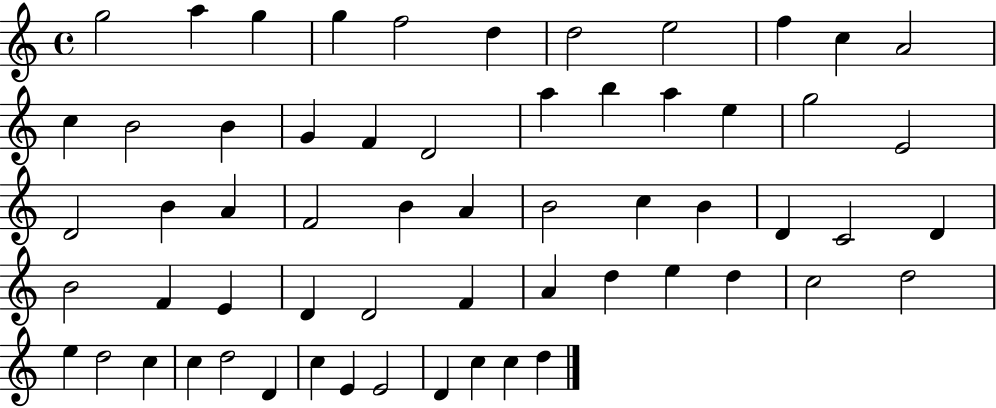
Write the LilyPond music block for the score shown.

{
  \clef treble
  \time 4/4
  \defaultTimeSignature
  \key c \major
  g''2 a''4 g''4 | g''4 f''2 d''4 | d''2 e''2 | f''4 c''4 a'2 | \break c''4 b'2 b'4 | g'4 f'4 d'2 | a''4 b''4 a''4 e''4 | g''2 e'2 | \break d'2 b'4 a'4 | f'2 b'4 a'4 | b'2 c''4 b'4 | d'4 c'2 d'4 | \break b'2 f'4 e'4 | d'4 d'2 f'4 | a'4 d''4 e''4 d''4 | c''2 d''2 | \break e''4 d''2 c''4 | c''4 d''2 d'4 | c''4 e'4 e'2 | d'4 c''4 c''4 d''4 | \break \bar "|."
}